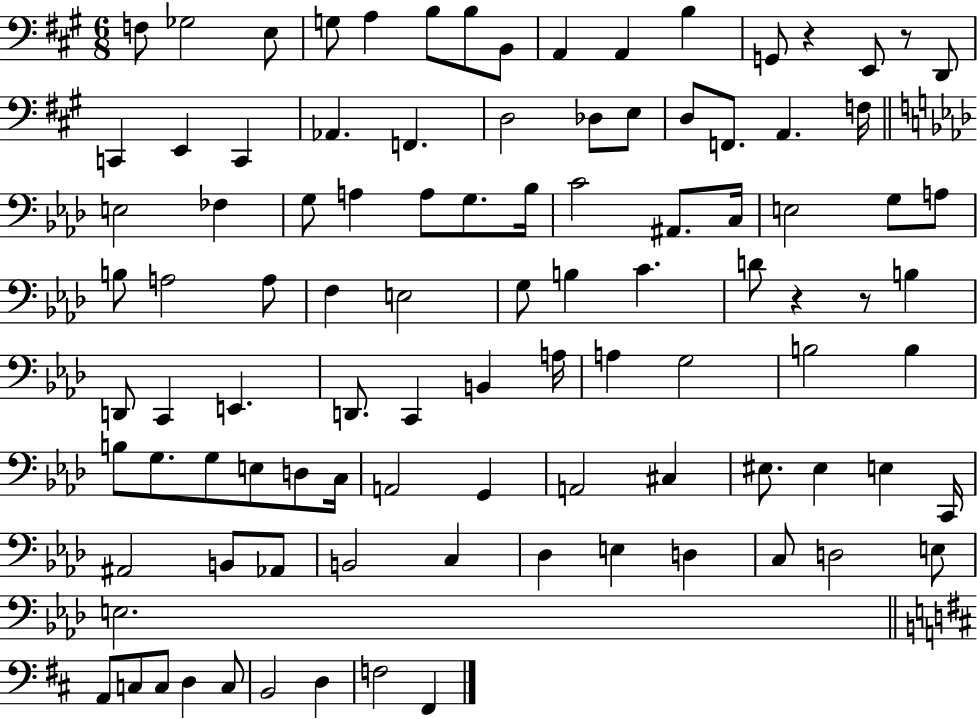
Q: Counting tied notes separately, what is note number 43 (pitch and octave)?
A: F3